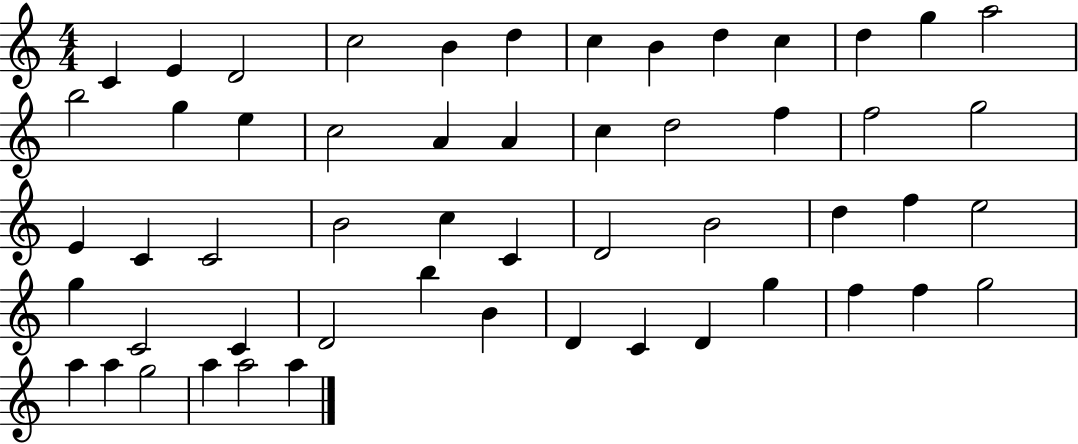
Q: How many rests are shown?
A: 0